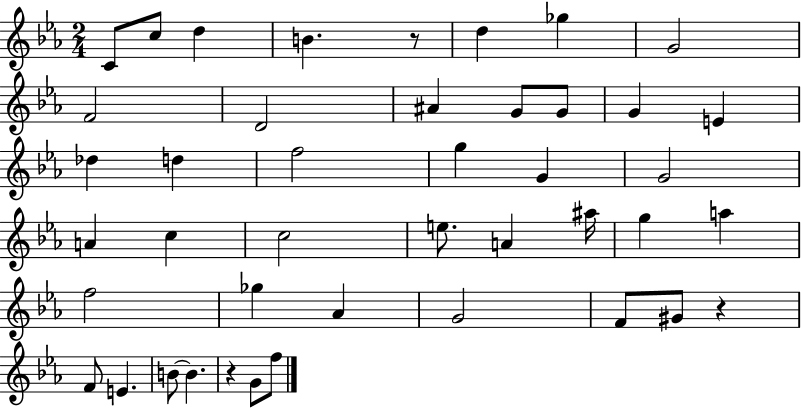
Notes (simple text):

C4/e C5/e D5/q B4/q. R/e D5/q Gb5/q G4/h F4/h D4/h A#4/q G4/e G4/e G4/q E4/q Db5/q D5/q F5/h G5/q G4/q G4/h A4/q C5/q C5/h E5/e. A4/q A#5/s G5/q A5/q F5/h Gb5/q Ab4/q G4/h F4/e G#4/e R/q F4/e E4/q. B4/e B4/q. R/q G4/e F5/e